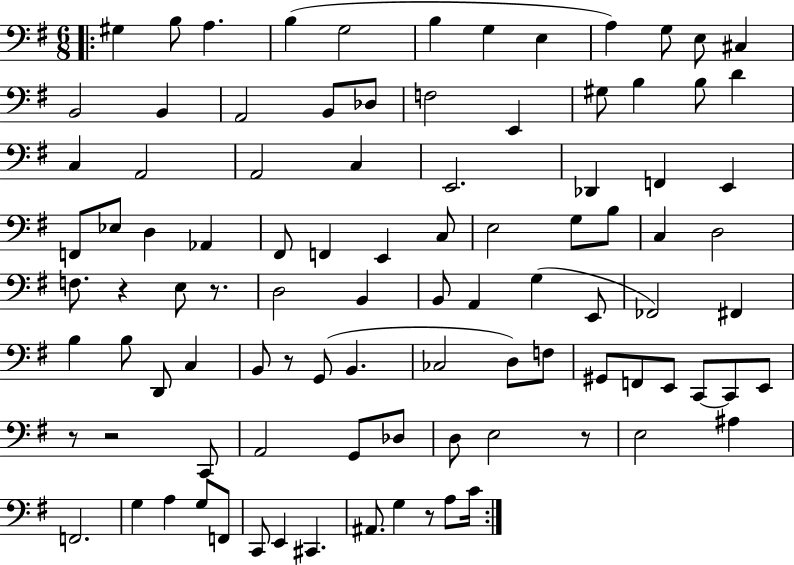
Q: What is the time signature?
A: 6/8